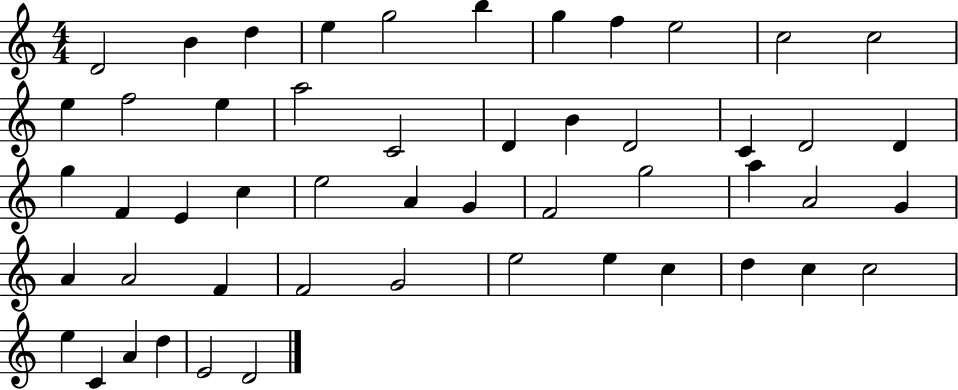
D4/h B4/q D5/q E5/q G5/h B5/q G5/q F5/q E5/h C5/h C5/h E5/q F5/h E5/q A5/h C4/h D4/q B4/q D4/h C4/q D4/h D4/q G5/q F4/q E4/q C5/q E5/h A4/q G4/q F4/h G5/h A5/q A4/h G4/q A4/q A4/h F4/q F4/h G4/h E5/h E5/q C5/q D5/q C5/q C5/h E5/q C4/q A4/q D5/q E4/h D4/h